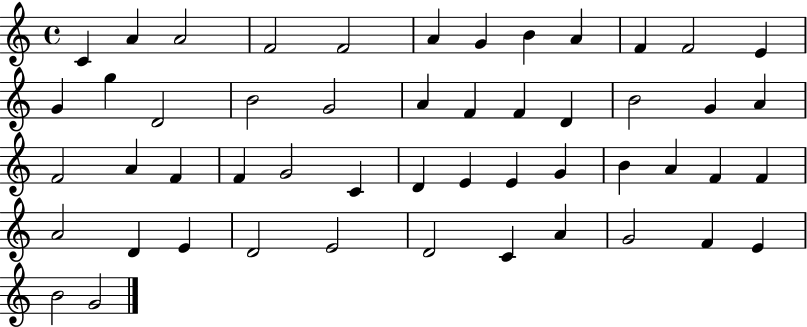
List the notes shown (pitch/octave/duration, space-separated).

C4/q A4/q A4/h F4/h F4/h A4/q G4/q B4/q A4/q F4/q F4/h E4/q G4/q G5/q D4/h B4/h G4/h A4/q F4/q F4/q D4/q B4/h G4/q A4/q F4/h A4/q F4/q F4/q G4/h C4/q D4/q E4/q E4/q G4/q B4/q A4/q F4/q F4/q A4/h D4/q E4/q D4/h E4/h D4/h C4/q A4/q G4/h F4/q E4/q B4/h G4/h